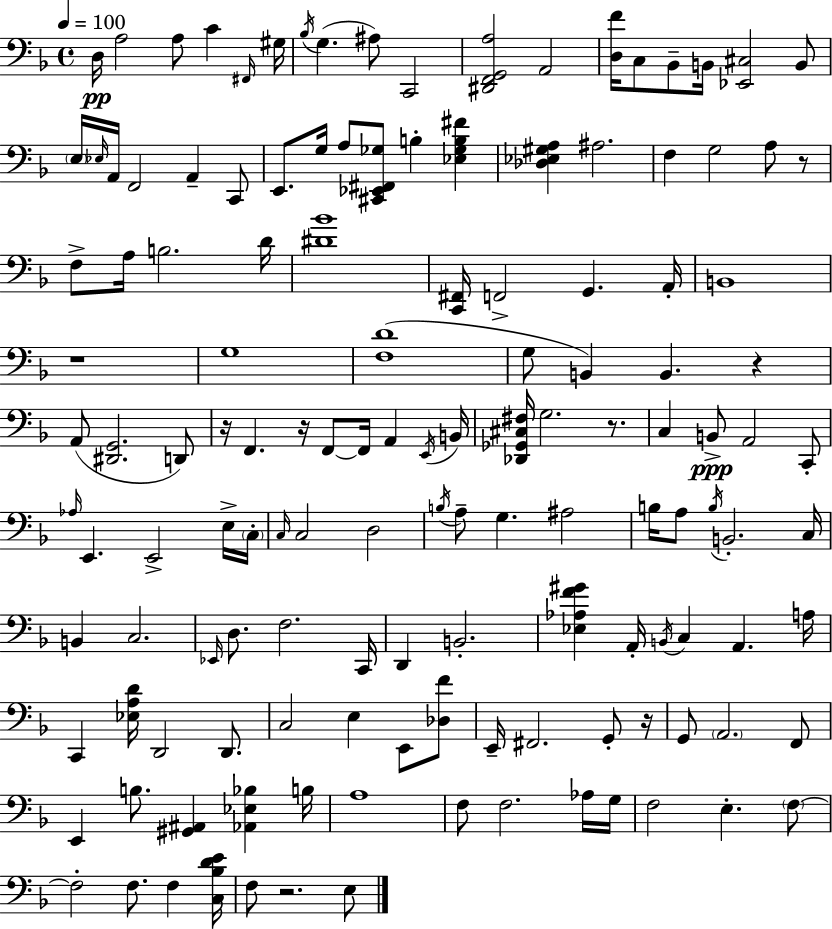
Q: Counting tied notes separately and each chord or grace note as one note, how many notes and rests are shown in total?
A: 137